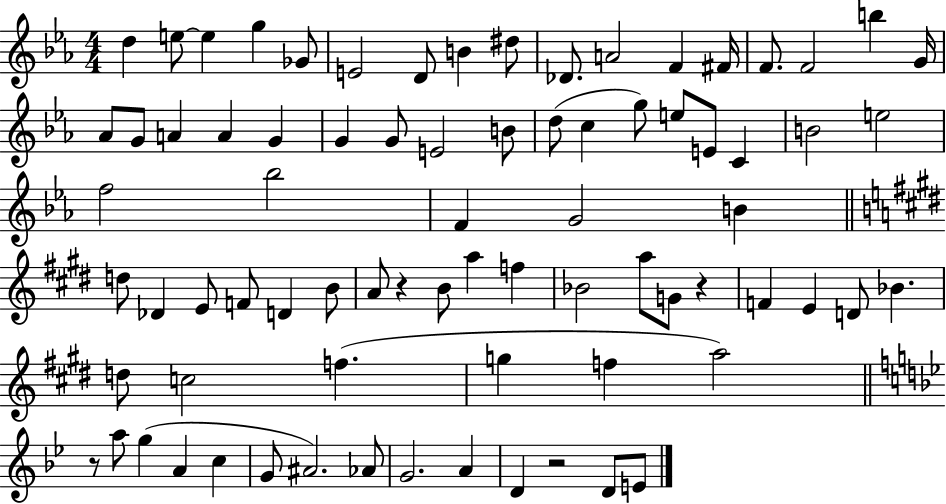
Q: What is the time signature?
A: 4/4